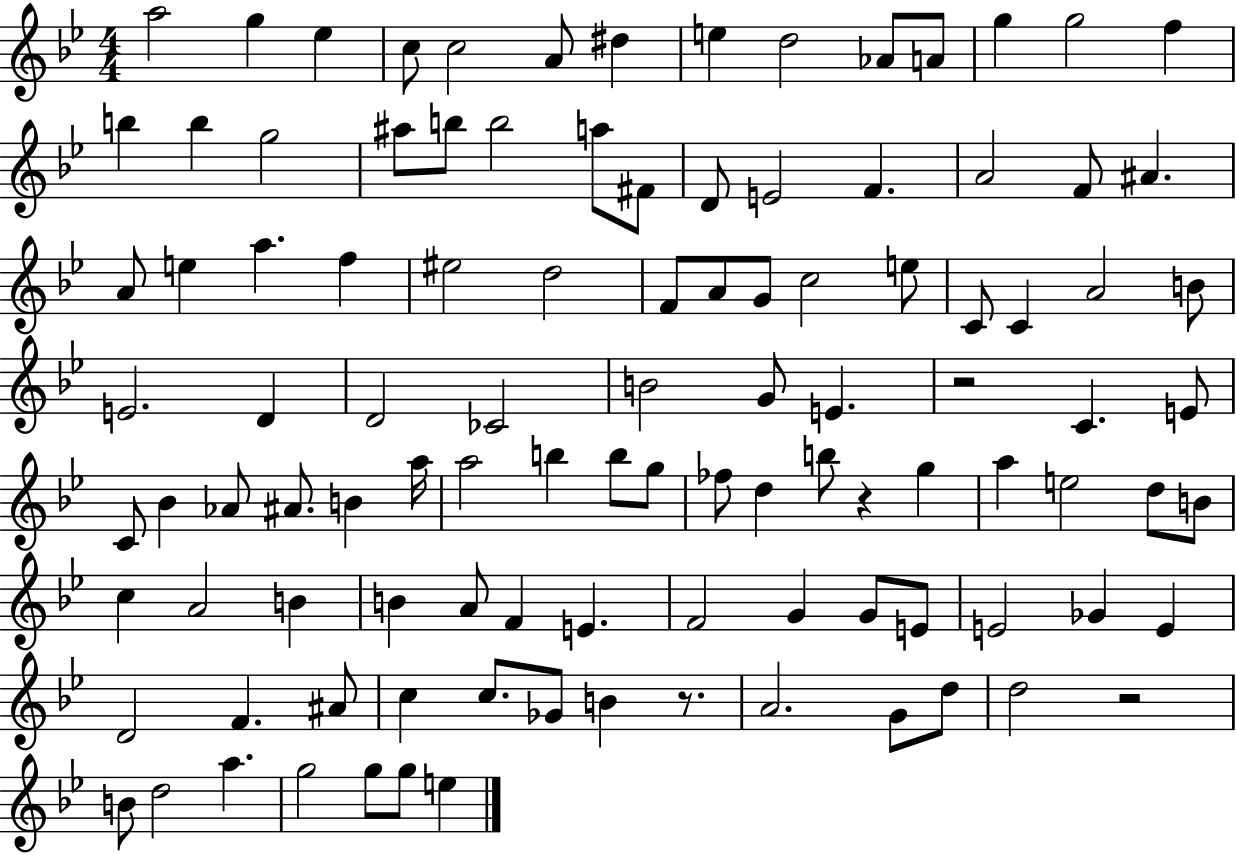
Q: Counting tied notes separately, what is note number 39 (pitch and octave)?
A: E5